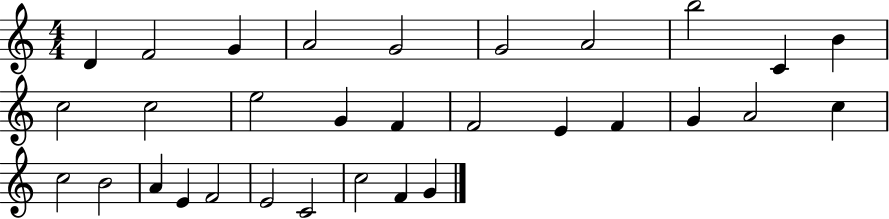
{
  \clef treble
  \numericTimeSignature
  \time 4/4
  \key c \major
  d'4 f'2 g'4 | a'2 g'2 | g'2 a'2 | b''2 c'4 b'4 | \break c''2 c''2 | e''2 g'4 f'4 | f'2 e'4 f'4 | g'4 a'2 c''4 | \break c''2 b'2 | a'4 e'4 f'2 | e'2 c'2 | c''2 f'4 g'4 | \break \bar "|."
}